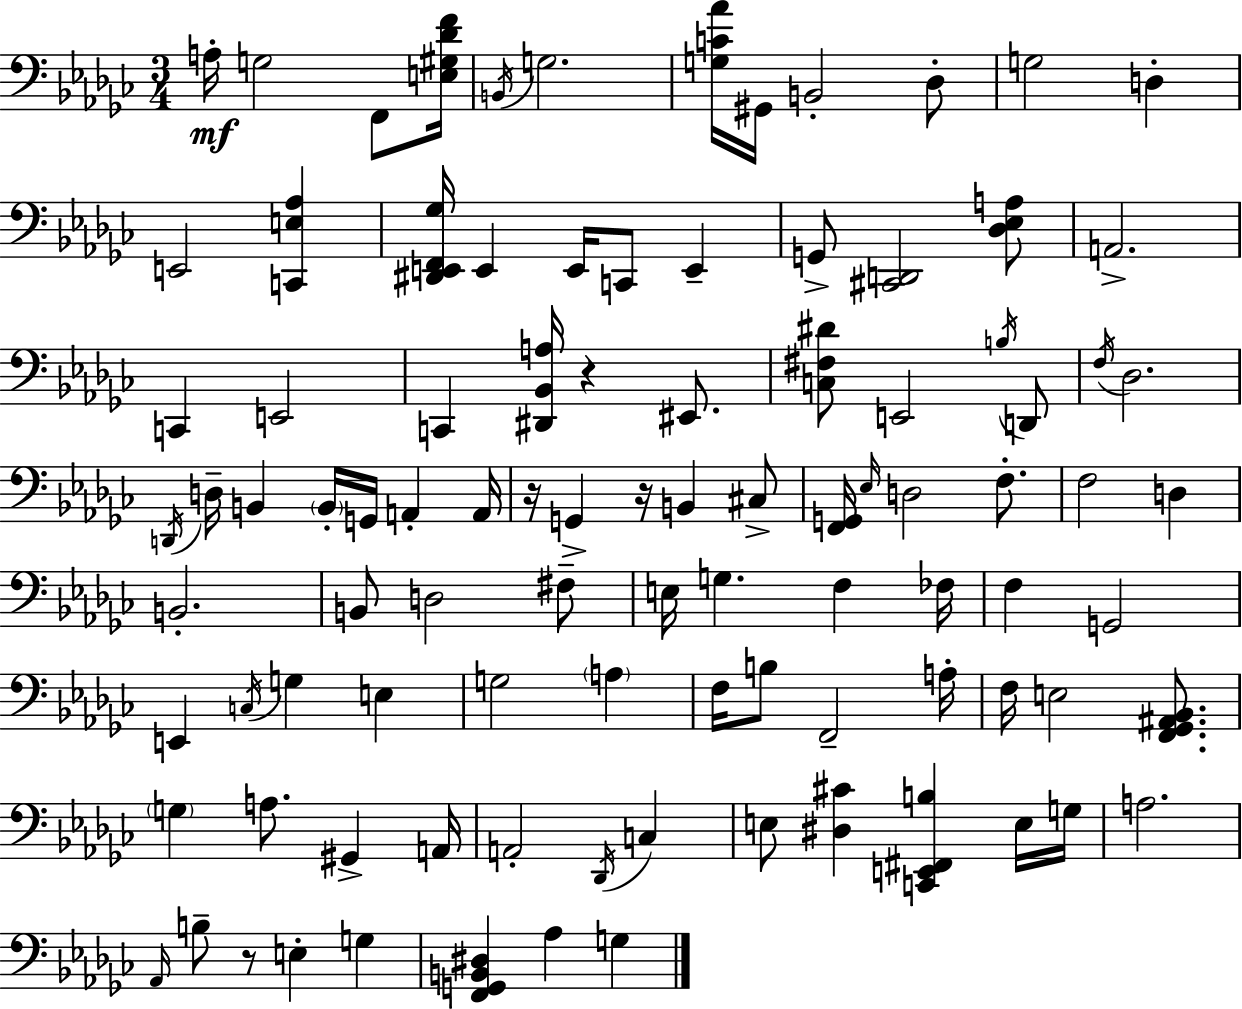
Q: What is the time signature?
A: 3/4